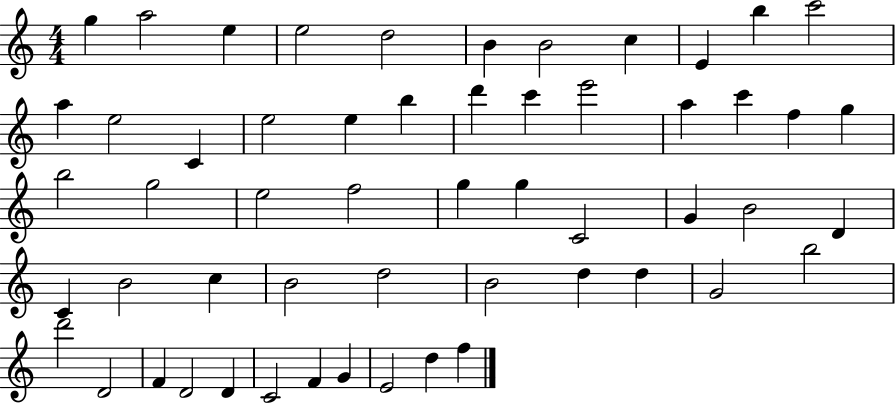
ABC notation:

X:1
T:
M:4/4
L:1/8
K:C
g2 a4 e2 | e4 d4 | B2 B4 c2 | E2 b2 c'4 |
a2 e4 C2 | e4 e2 b2 | d'2 c'2 e'4 | a2 c'2 f2 g2 |
b4 g4 | e4 f4 | g2 g2 C4 | G2 B4 D2 |
C2 B4 c2 | B4 d4 | B4 d2 d2 | G4 b4 |
d'4 D4 | F2 D4 D2 | C4 F2 G2 | E4 d2 f2 |]